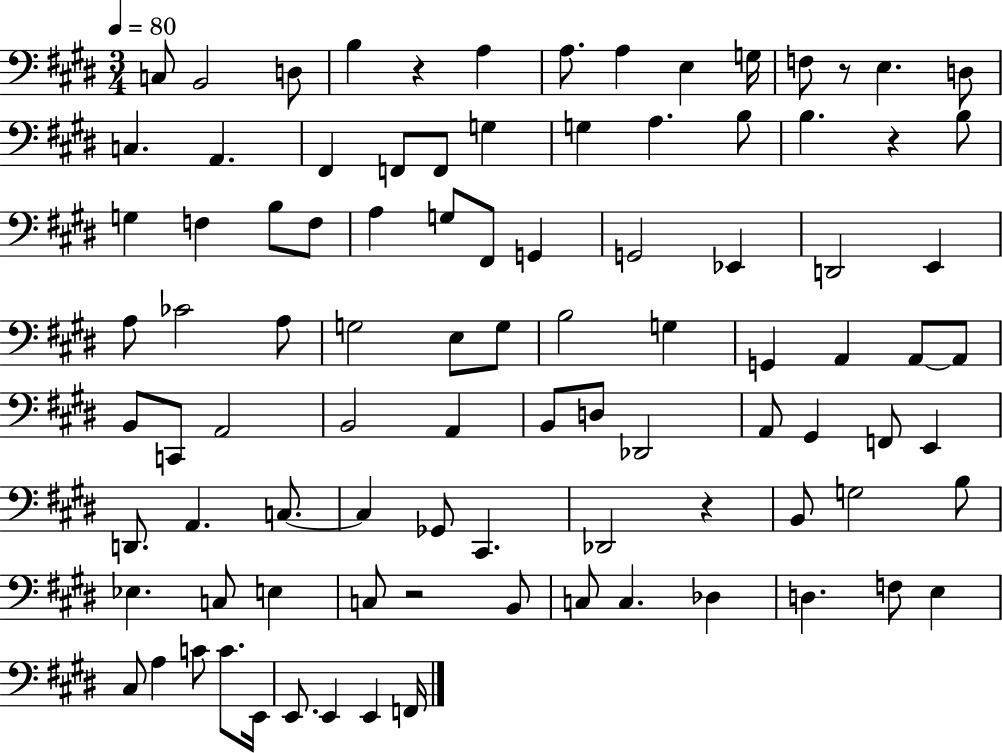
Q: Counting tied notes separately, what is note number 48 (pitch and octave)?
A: B2